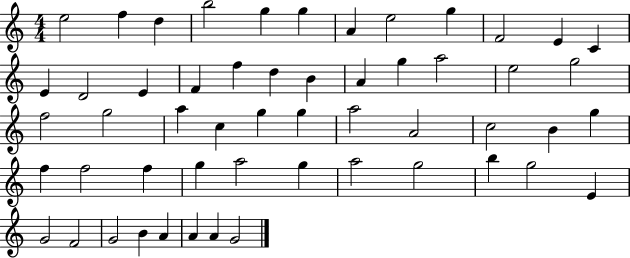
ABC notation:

X:1
T:
M:4/4
L:1/8
K:C
e4 f2 d2 | b4 g2 g2 | A2 e4 g2 | F4 E2 C2 |
E2 D4 E2 | F2 f2 d2 B2 | A2 g2 a4 | e4 g4 |
f4 g4 | a2 c2 g2 g2 | a4 A4 | c4 B2 g2 |
f2 f4 f2 | g2 a4 g2 | a4 g4 | b2 g4 E2 |
G4 F4 | G4 B2 A2 | A2 A2 G4 |]